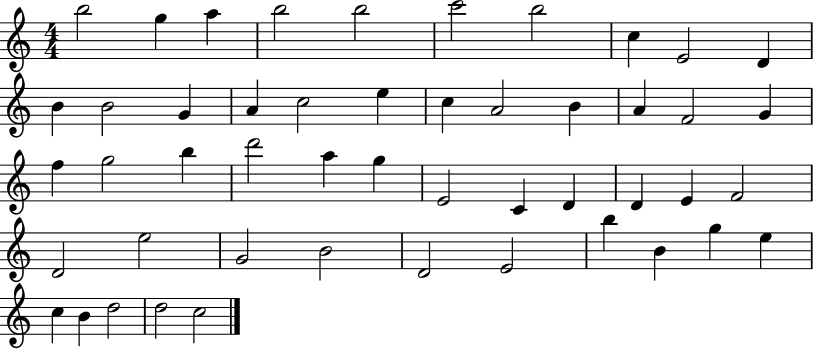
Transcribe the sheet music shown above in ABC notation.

X:1
T:
M:4/4
L:1/8
K:C
b4 g2 a2 | b4 b4 | c'4 b4 | c2 E4 D2 |
B2 B4 G2 | A2 c4 e2 | c2 A4 B2 | A2 F4 G2 |
f2 g4 b2 | d'4 a2 g2 | E4 C2 D2 | D2 E2 F4 |
D4 e4 | G4 B4 | D4 E4 | b2 B2 g2 e2 |
c2 B2 d4 | d4 c4 |]